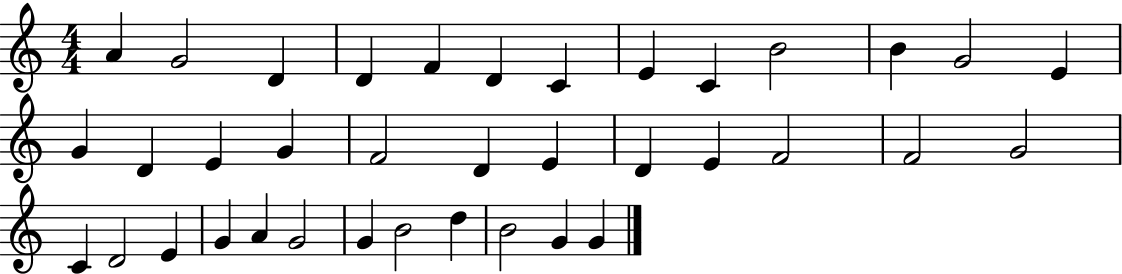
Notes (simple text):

A4/q G4/h D4/q D4/q F4/q D4/q C4/q E4/q C4/q B4/h B4/q G4/h E4/q G4/q D4/q E4/q G4/q F4/h D4/q E4/q D4/q E4/q F4/h F4/h G4/h C4/q D4/h E4/q G4/q A4/q G4/h G4/q B4/h D5/q B4/h G4/q G4/q